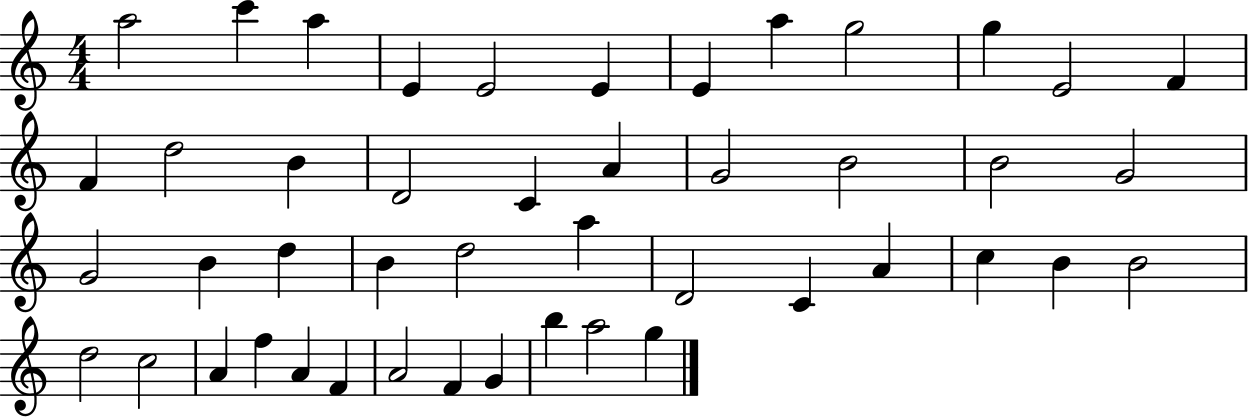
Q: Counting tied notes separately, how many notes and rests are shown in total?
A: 46